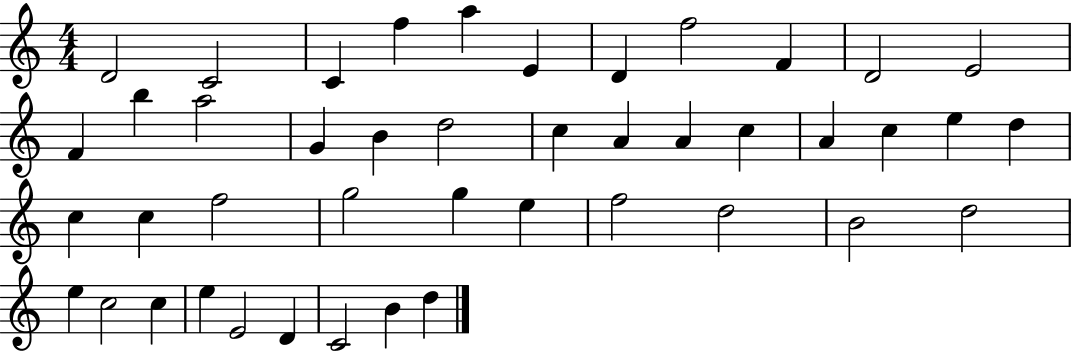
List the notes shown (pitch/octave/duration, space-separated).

D4/h C4/h C4/q F5/q A5/q E4/q D4/q F5/h F4/q D4/h E4/h F4/q B5/q A5/h G4/q B4/q D5/h C5/q A4/q A4/q C5/q A4/q C5/q E5/q D5/q C5/q C5/q F5/h G5/h G5/q E5/q F5/h D5/h B4/h D5/h E5/q C5/h C5/q E5/q E4/h D4/q C4/h B4/q D5/q